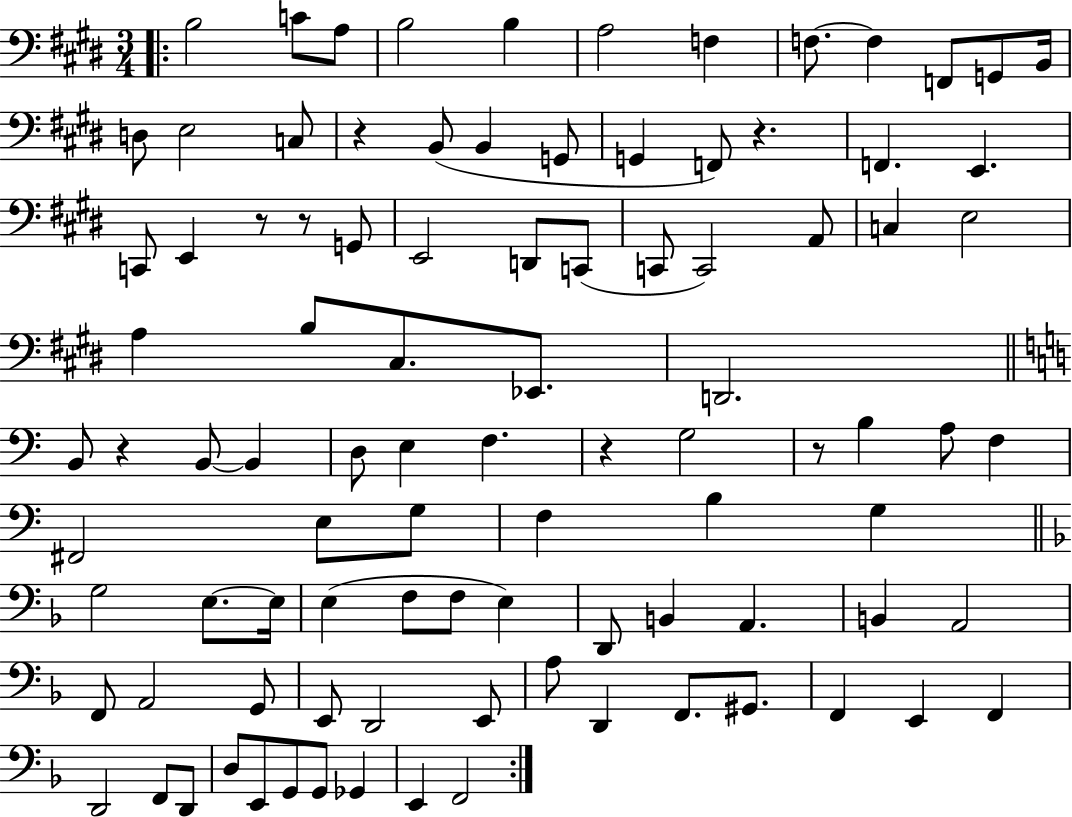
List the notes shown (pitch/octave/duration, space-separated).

B3/h C4/e A3/e B3/h B3/q A3/h F3/q F3/e. F3/q F2/e G2/e B2/s D3/e E3/h C3/e R/q B2/e B2/q G2/e G2/q F2/e R/q. F2/q. E2/q. C2/e E2/q R/e R/e G2/e E2/h D2/e C2/e C2/e C2/h A2/e C3/q E3/h A3/q B3/e C#3/e. Eb2/e. D2/h. B2/e R/q B2/e B2/q D3/e E3/q F3/q. R/q G3/h R/e B3/q A3/e F3/q F#2/h E3/e G3/e F3/q B3/q G3/q G3/h E3/e. E3/s E3/q F3/e F3/e E3/q D2/e B2/q A2/q. B2/q A2/h F2/e A2/h G2/e E2/e D2/h E2/e A3/e D2/q F2/e. G#2/e. F2/q E2/q F2/q D2/h F2/e D2/e D3/e E2/e G2/e G2/e Gb2/q E2/q F2/h